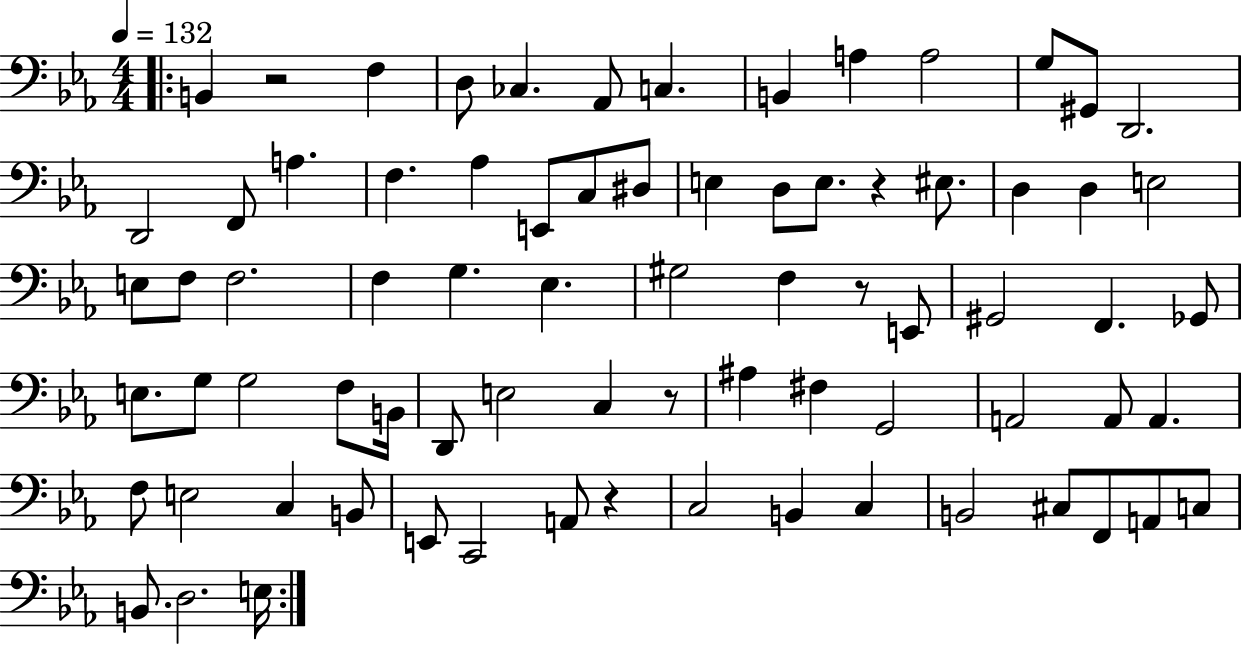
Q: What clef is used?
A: bass